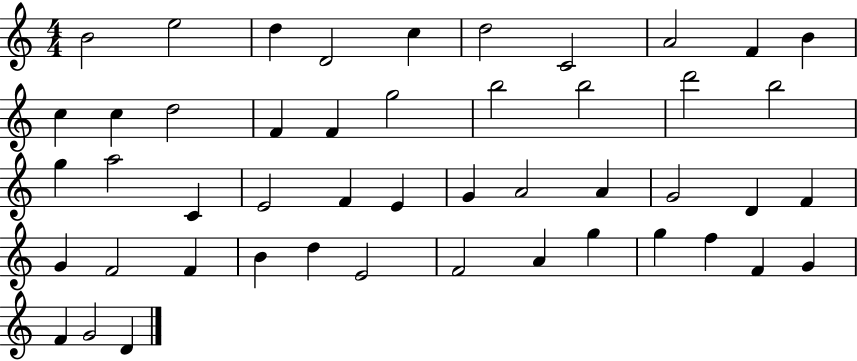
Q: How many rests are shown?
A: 0